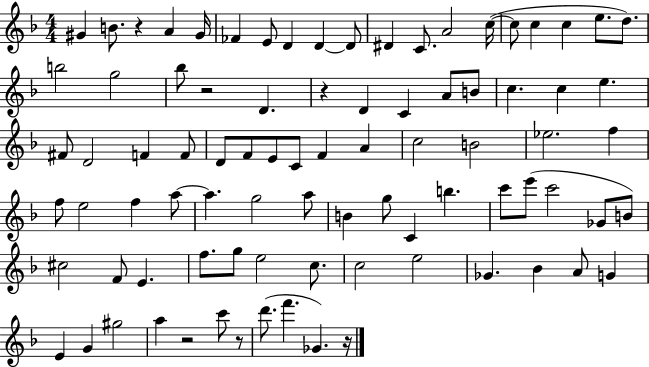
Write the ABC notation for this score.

X:1
T:
M:4/4
L:1/8
K:F
^G2 =B3/2 z2 A2 ^G/2 | _F2 E D2 D2- D | ^D2 C3/2 A4 (c/2- | c c2 c2 e3/2 d3/2) |
=b4 g4 | b z4 D3 | z2 D2 C2 A =B | c3 c2 e3 |
^F D4 =F2 =F | D F E C F2 A2 | c4 =B4 | _e6 f2 |
f e4 f2 a- | a3 g4 a | =B2 g C2 =b3 | c' (e' c'4 _G =B) |
^c4 F E3 | f3/2 g e4 c3/2 | c4 e4 | _G3 B2 A =G2 |
E2 G2 ^g4 | a2 z4 c' z | (d'3/2 f'3 _G3) z/2 |]